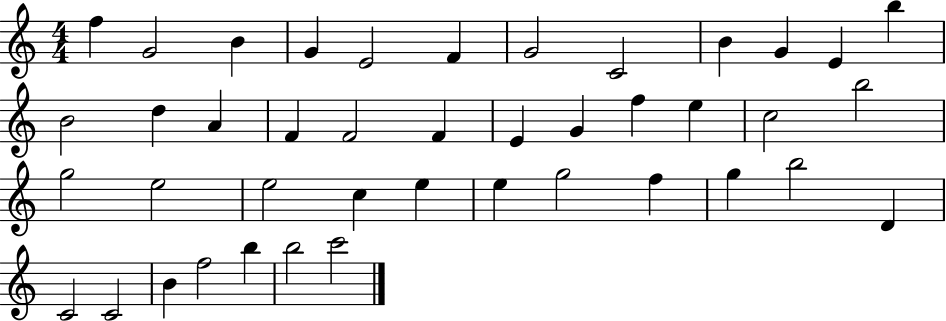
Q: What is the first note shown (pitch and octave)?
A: F5